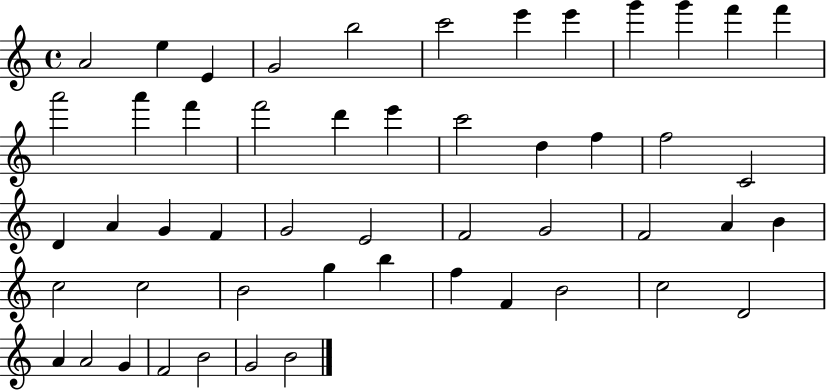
{
  \clef treble
  \time 4/4
  \defaultTimeSignature
  \key c \major
  a'2 e''4 e'4 | g'2 b''2 | c'''2 e'''4 e'''4 | g'''4 g'''4 f'''4 f'''4 | \break a'''2 a'''4 f'''4 | f'''2 d'''4 e'''4 | c'''2 d''4 f''4 | f''2 c'2 | \break d'4 a'4 g'4 f'4 | g'2 e'2 | f'2 g'2 | f'2 a'4 b'4 | \break c''2 c''2 | b'2 g''4 b''4 | f''4 f'4 b'2 | c''2 d'2 | \break a'4 a'2 g'4 | f'2 b'2 | g'2 b'2 | \bar "|."
}